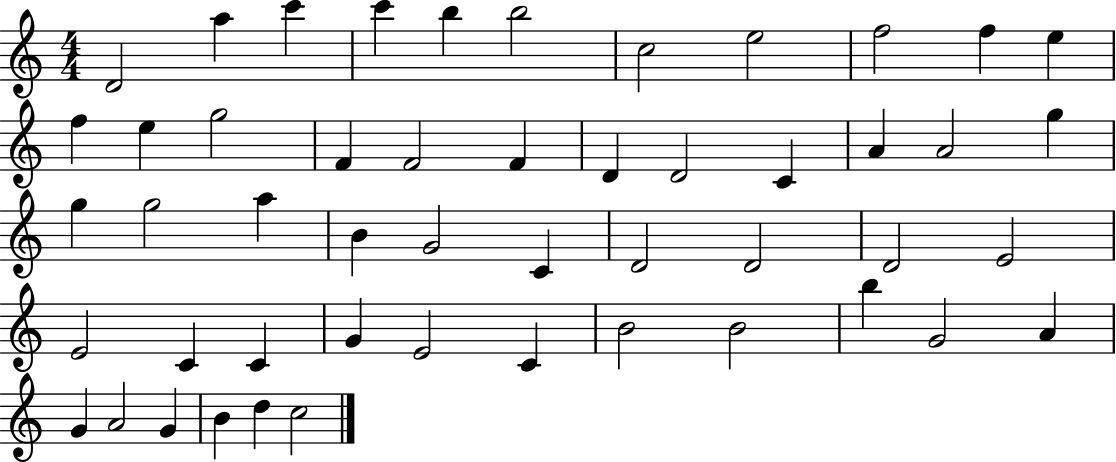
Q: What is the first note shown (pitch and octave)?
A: D4